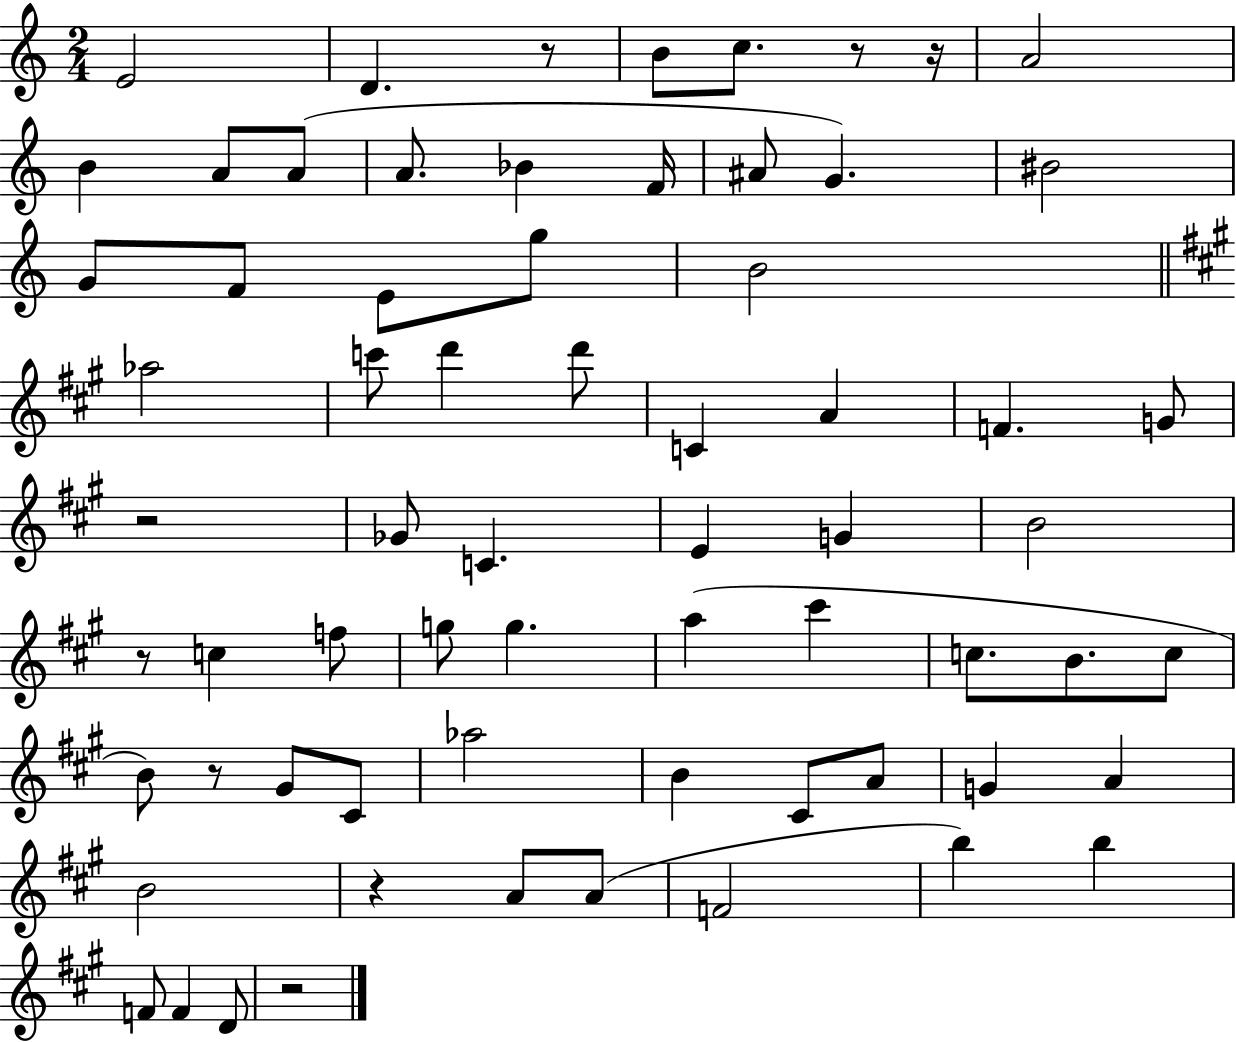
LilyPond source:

{
  \clef treble
  \numericTimeSignature
  \time 2/4
  \key c \major
  e'2 | d'4. r8 | b'8 c''8. r8 r16 | a'2 | \break b'4 a'8 a'8( | a'8. bes'4 f'16 | ais'8 g'4.) | bis'2 | \break g'8 f'8 e'8 g''8 | b'2 | \bar "||" \break \key a \major aes''2 | c'''8 d'''4 d'''8 | c'4 a'4 | f'4. g'8 | \break r2 | ges'8 c'4. | e'4 g'4 | b'2 | \break r8 c''4 f''8 | g''8 g''4. | a''4( cis'''4 | c''8. b'8. c''8 | \break b'8) r8 gis'8 cis'8 | aes''2 | b'4 cis'8 a'8 | g'4 a'4 | \break b'2 | r4 a'8 a'8( | f'2 | b''4) b''4 | \break f'8 f'4 d'8 | r2 | \bar "|."
}